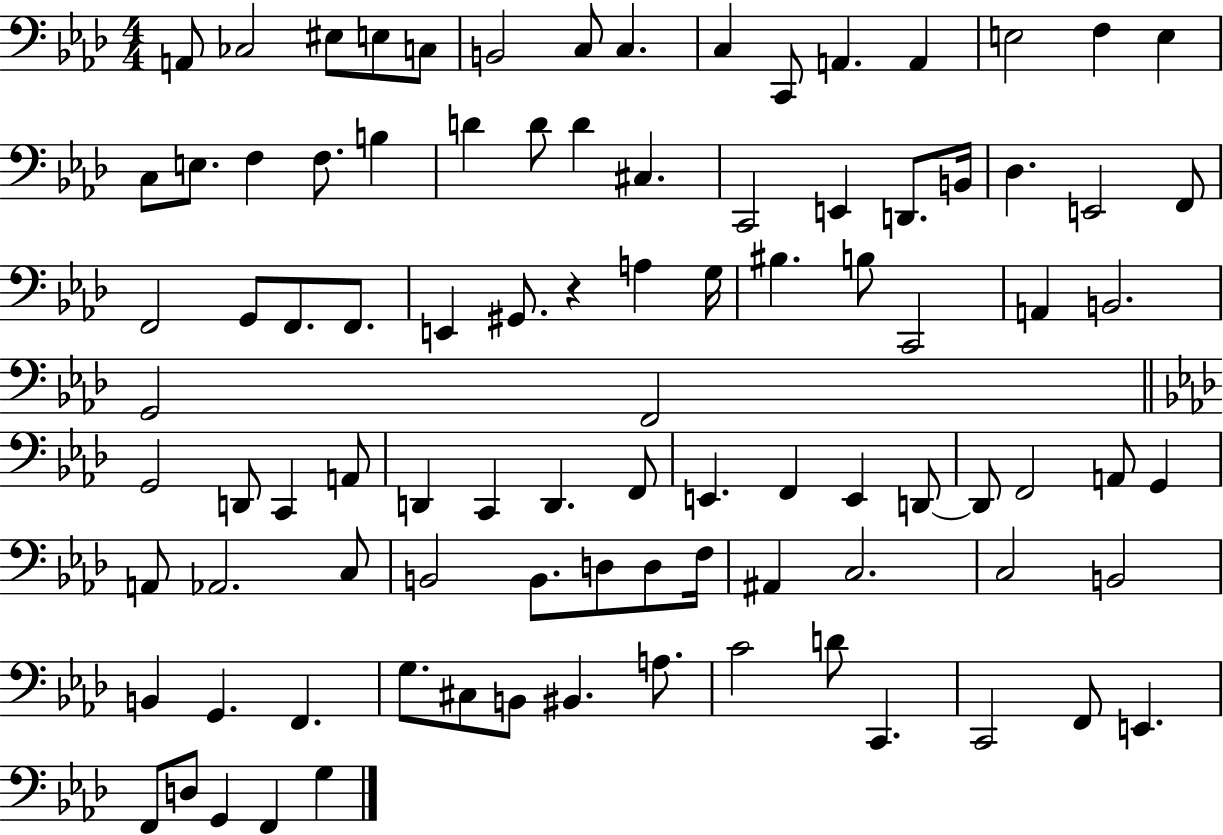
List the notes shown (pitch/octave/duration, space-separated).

A2/e Cb3/h E#3/e E3/e C3/e B2/h C3/e C3/q. C3/q C2/e A2/q. A2/q E3/h F3/q E3/q C3/e E3/e. F3/q F3/e. B3/q D4/q D4/e D4/q C#3/q. C2/h E2/q D2/e. B2/s Db3/q. E2/h F2/e F2/h G2/e F2/e. F2/e. E2/q G#2/e. R/q A3/q G3/s B#3/q. B3/e C2/h A2/q B2/h. G2/h F2/h G2/h D2/e C2/q A2/e D2/q C2/q D2/q. F2/e E2/q. F2/q E2/q D2/e D2/e F2/h A2/e G2/q A2/e Ab2/h. C3/e B2/h B2/e. D3/e D3/e F3/s A#2/q C3/h. C3/h B2/h B2/q G2/q. F2/q. G3/e. C#3/e B2/e B#2/q. A3/e. C4/h D4/e C2/q. C2/h F2/e E2/q. F2/e D3/e G2/q F2/q G3/q